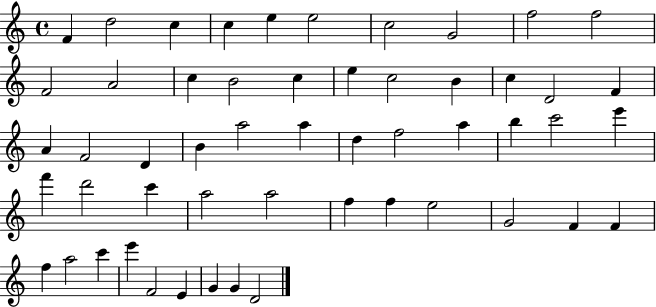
F4/q D5/h C5/q C5/q E5/q E5/h C5/h G4/h F5/h F5/h F4/h A4/h C5/q B4/h C5/q E5/q C5/h B4/q C5/q D4/h F4/q A4/q F4/h D4/q B4/q A5/h A5/q D5/q F5/h A5/q B5/q C6/h E6/q F6/q D6/h C6/q A5/h A5/h F5/q F5/q E5/h G4/h F4/q F4/q F5/q A5/h C6/q E6/q F4/h E4/q G4/q G4/q D4/h